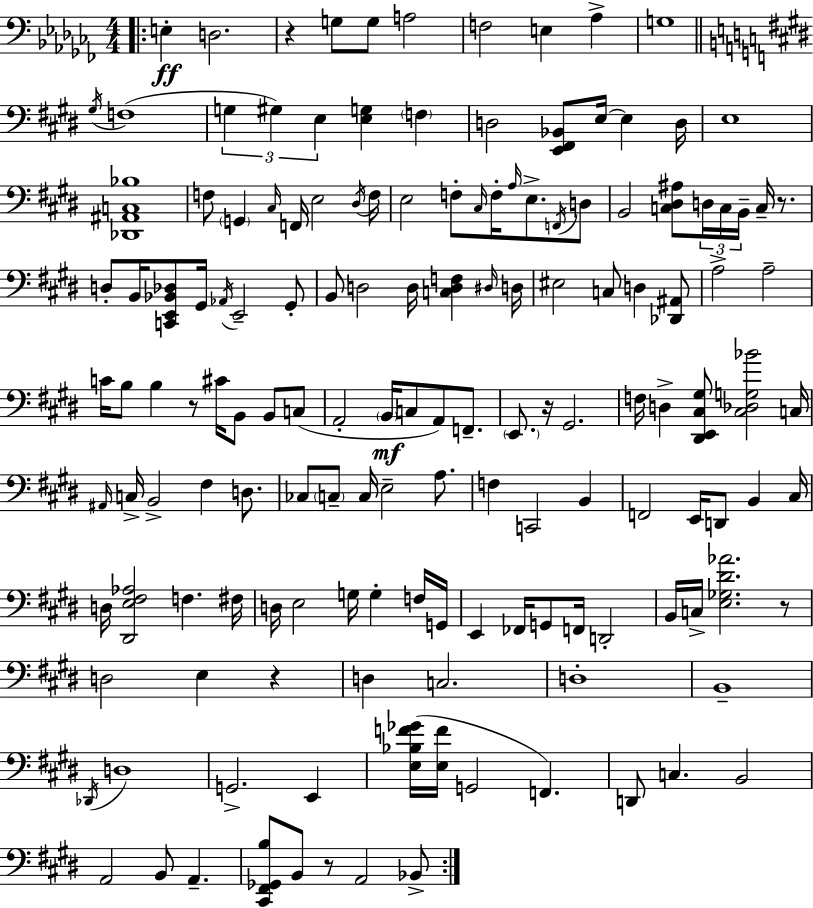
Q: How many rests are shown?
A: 7